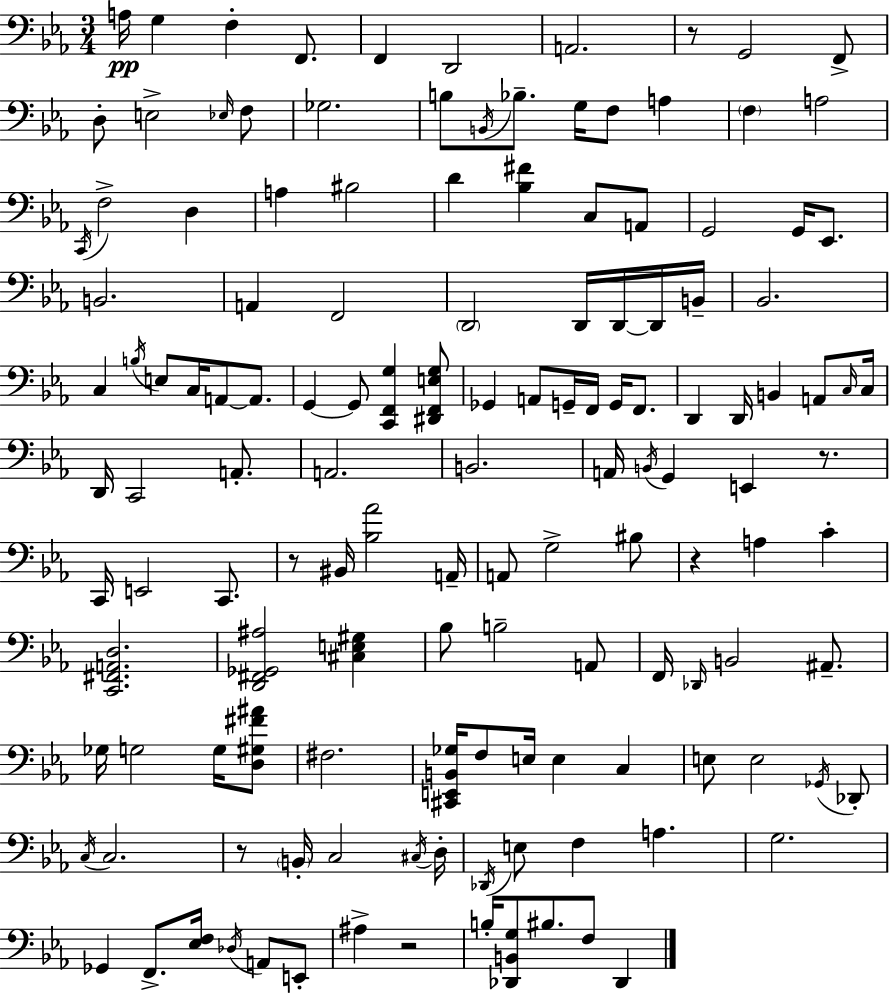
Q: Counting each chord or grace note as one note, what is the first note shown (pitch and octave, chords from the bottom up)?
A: A3